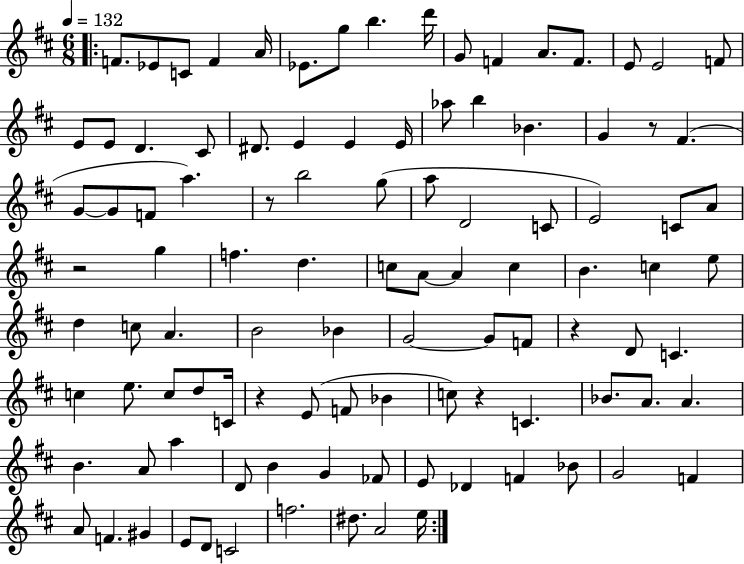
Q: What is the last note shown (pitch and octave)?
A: E5